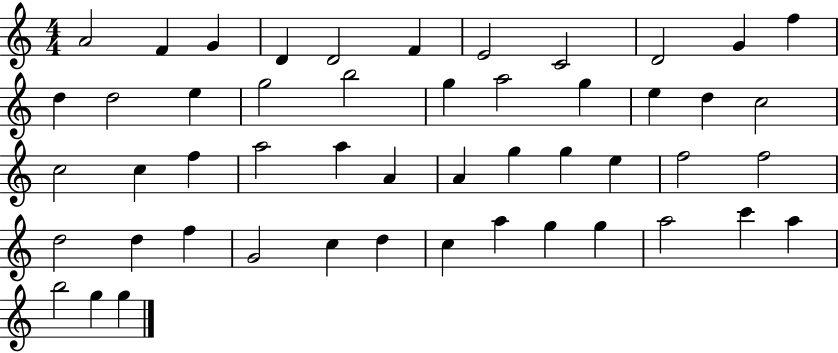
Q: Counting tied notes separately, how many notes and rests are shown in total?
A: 50